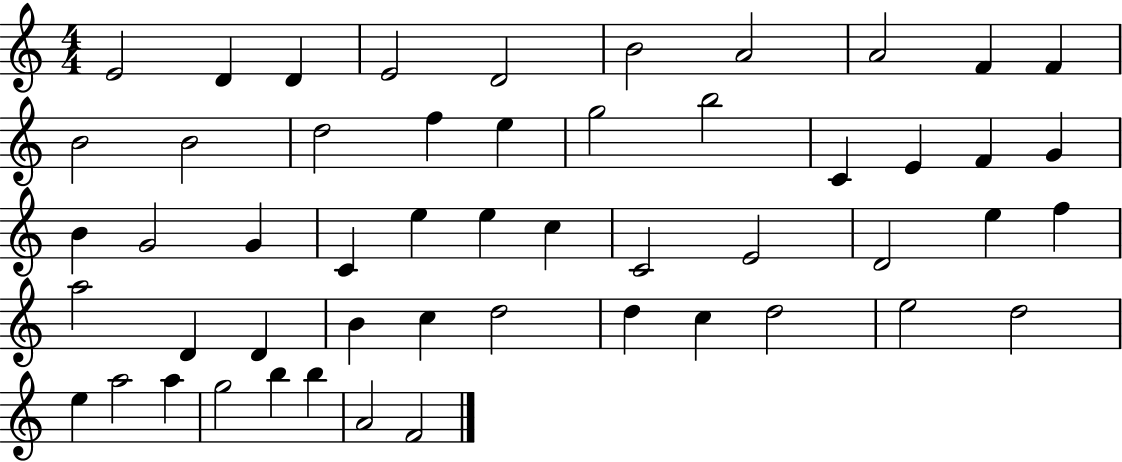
E4/h D4/q D4/q E4/h D4/h B4/h A4/h A4/h F4/q F4/q B4/h B4/h D5/h F5/q E5/q G5/h B5/h C4/q E4/q F4/q G4/q B4/q G4/h G4/q C4/q E5/q E5/q C5/q C4/h E4/h D4/h E5/q F5/q A5/h D4/q D4/q B4/q C5/q D5/h D5/q C5/q D5/h E5/h D5/h E5/q A5/h A5/q G5/h B5/q B5/q A4/h F4/h